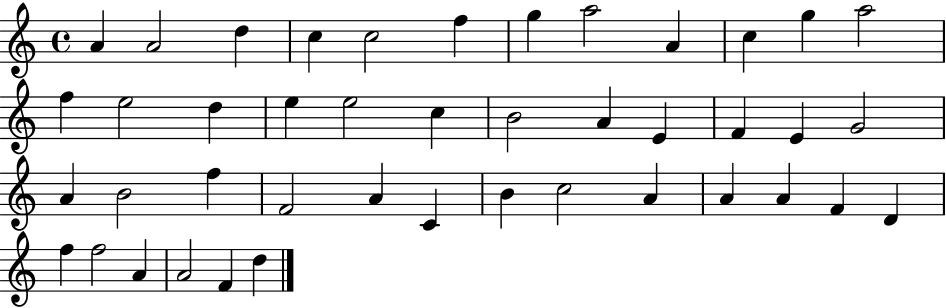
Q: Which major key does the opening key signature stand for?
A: C major